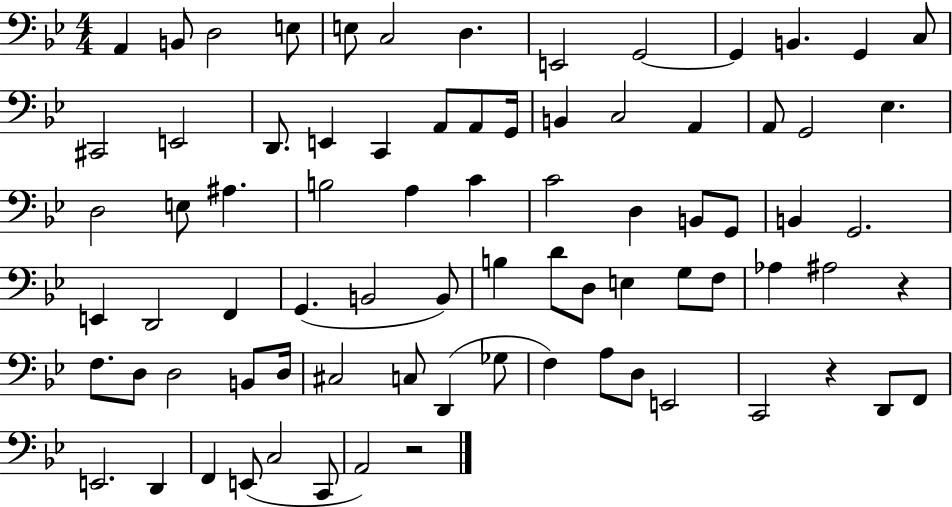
X:1
T:
M:4/4
L:1/8
K:Bb clef=bass
A,,2 =B,, D,4 =E, | =E, C,4 D,3 | =E,,4 G,,4- | G,,2 =B,,3 G,,2 C, |
^C,,4 =E,,4 | D,,3/2 =E,,2 C,,2 A,, A,, G,,/2 | =B,,2 C,4 A,,2 | A,, G,,4 E,3 |
D,4 =E, ^A,3 | =B,4 A,2 C2 | C4 D,2 =B,, G,, | =B,,2 G,,6 |
=E,,2 D,,4 F,,2 | (G,,3 =B,,4 =B,,) | =B,2 D D, =E,2 G, F, | _A,2 ^A,4 z2 |
F,3/2 D, D,4 =B,, D,/2 | ^C,4 =C, (D,,2 _G, | F,2) A, D, =E,,4 | C,,4 z2 D,, F,, |
=E,,6 D,,2 | F,,2 (=E,, C,4 C,, | A,,4) z4 |]